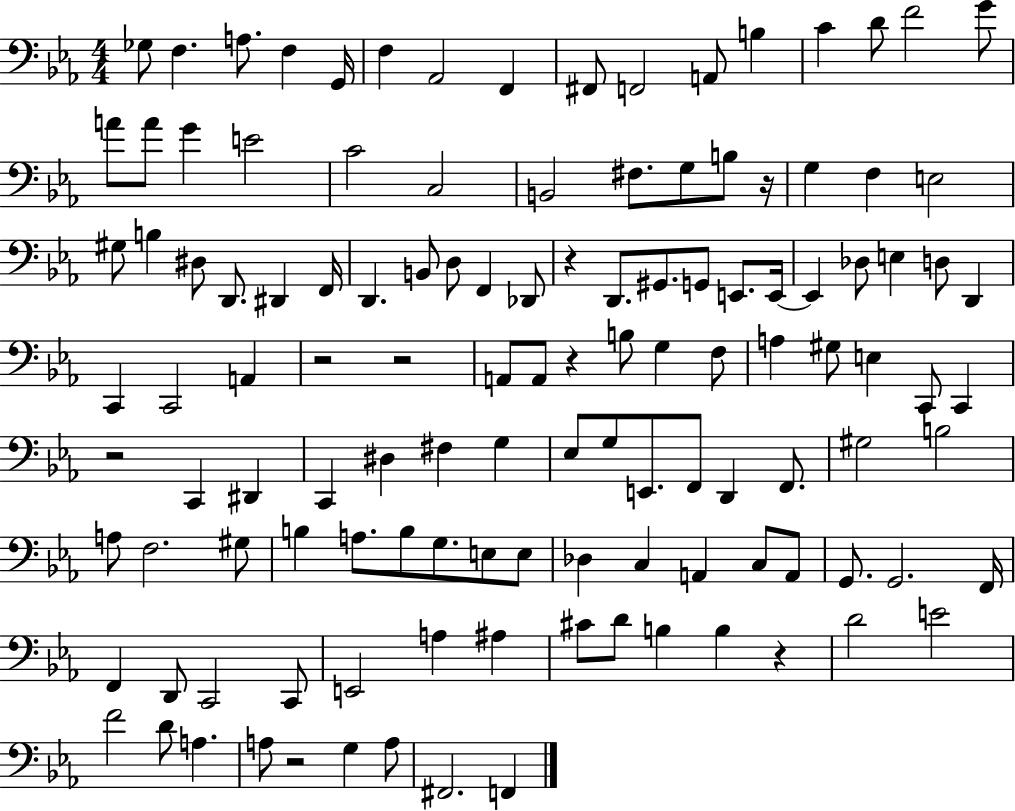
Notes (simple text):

Gb3/e F3/q. A3/e. F3/q G2/s F3/q Ab2/h F2/q F#2/e F2/h A2/e B3/q C4/q D4/e F4/h G4/e A4/e A4/e G4/q E4/h C4/h C3/h B2/h F#3/e. G3/e B3/e R/s G3/q F3/q E3/h G#3/e B3/q D#3/e D2/e. D#2/q F2/s D2/q. B2/e D3/e F2/q Db2/e R/q D2/e. G#2/e. G2/e E2/e. E2/s E2/q Db3/e E3/q D3/e D2/q C2/q C2/h A2/q R/h R/h A2/e A2/e R/q B3/e G3/q F3/e A3/q G#3/e E3/q C2/e C2/q R/h C2/q D#2/q C2/q D#3/q F#3/q G3/q Eb3/e G3/e E2/e. F2/e D2/q F2/e. G#3/h B3/h A3/e F3/h. G#3/e B3/q A3/e. B3/e G3/e. E3/e E3/e Db3/q C3/q A2/q C3/e A2/e G2/e. G2/h. F2/s F2/q D2/e C2/h C2/e E2/h A3/q A#3/q C#4/e D4/e B3/q B3/q R/q D4/h E4/h F4/h D4/e A3/q. A3/e R/h G3/q A3/e F#2/h. F2/q